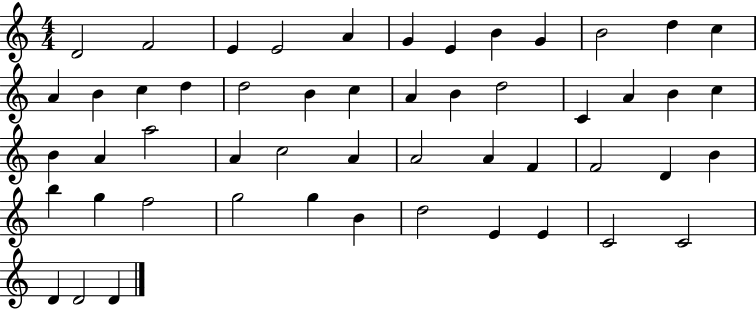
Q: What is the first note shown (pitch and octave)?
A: D4